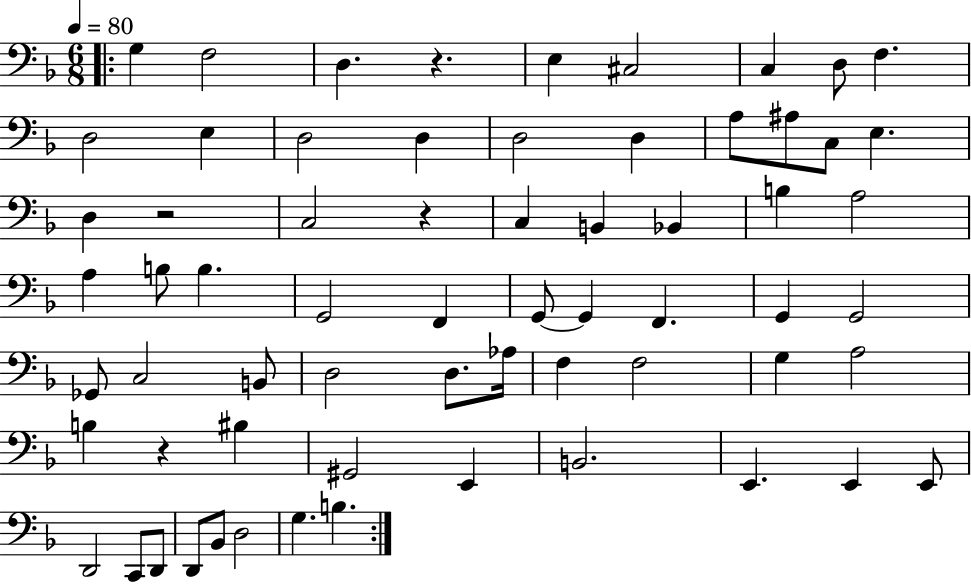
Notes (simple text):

G3/q F3/h D3/q. R/q. E3/q C#3/h C3/q D3/e F3/q. D3/h E3/q D3/h D3/q D3/h D3/q A3/e A#3/e C3/e E3/q. D3/q R/h C3/h R/q C3/q B2/q Bb2/q B3/q A3/h A3/q B3/e B3/q. G2/h F2/q G2/e G2/q F2/q. G2/q G2/h Gb2/e C3/h B2/e D3/h D3/e. Ab3/s F3/q F3/h G3/q A3/h B3/q R/q B#3/q G#2/h E2/q B2/h. E2/q. E2/q E2/e D2/h C2/e D2/e D2/e Bb2/e D3/h G3/q. B3/q.